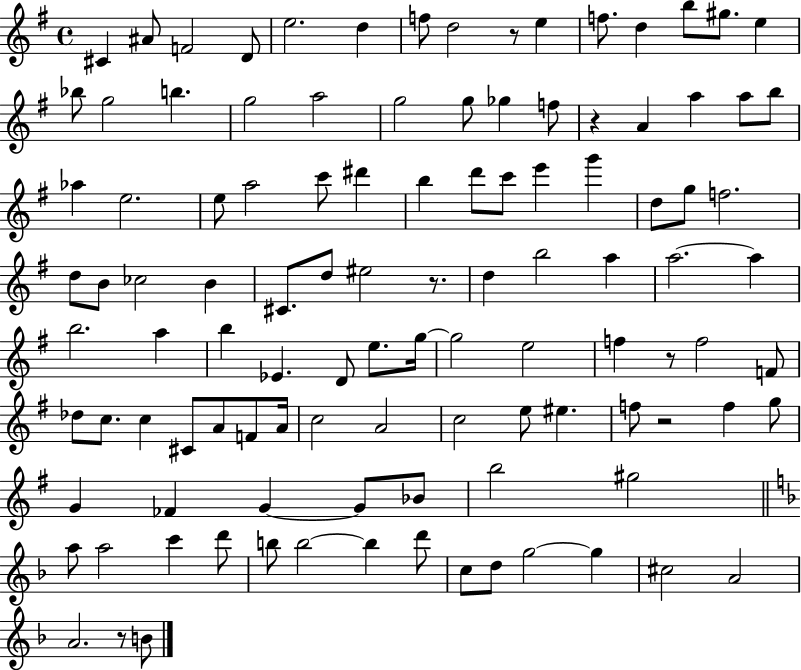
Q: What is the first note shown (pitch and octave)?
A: C#4